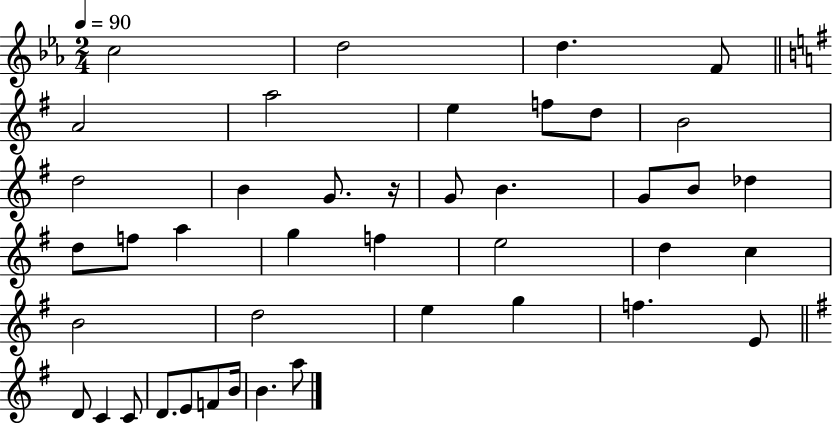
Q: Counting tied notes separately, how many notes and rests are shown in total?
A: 42